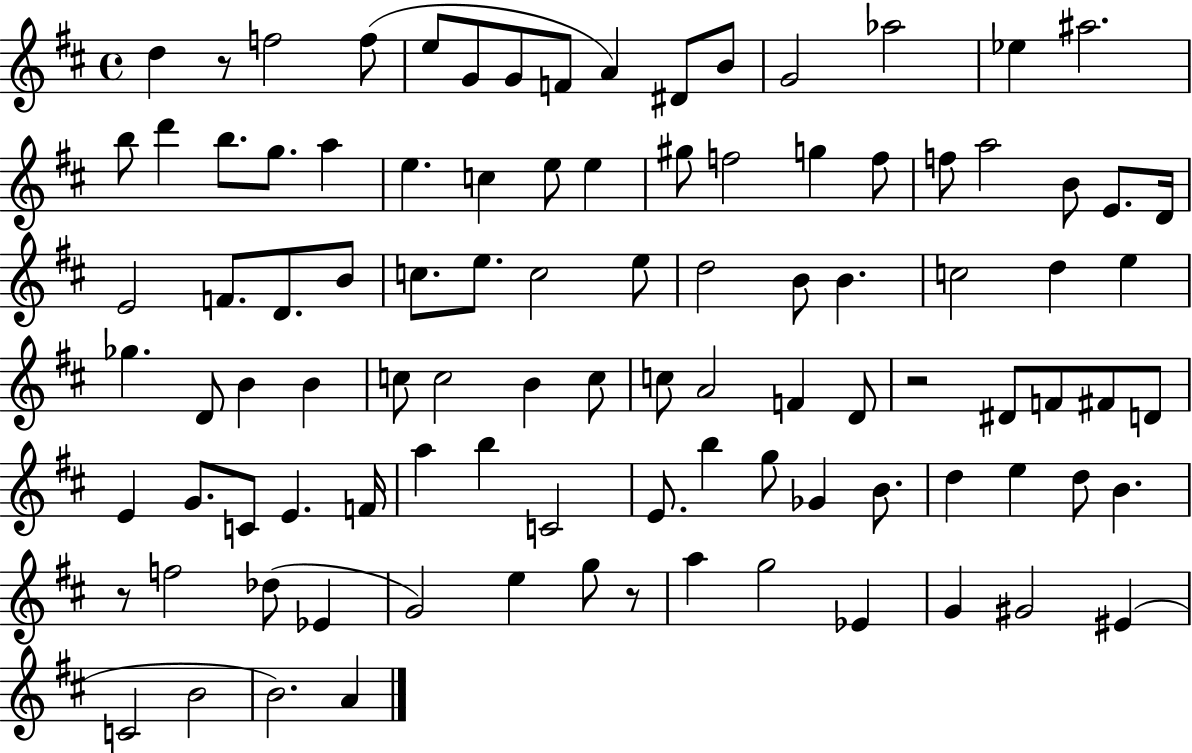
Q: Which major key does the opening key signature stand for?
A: D major